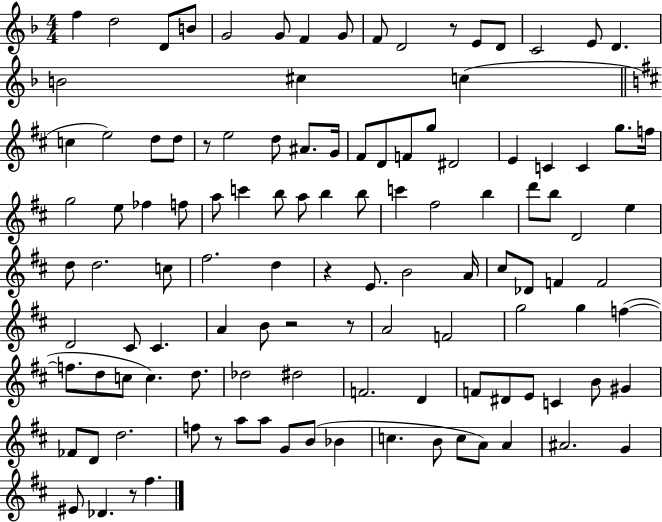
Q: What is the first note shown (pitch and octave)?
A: F5